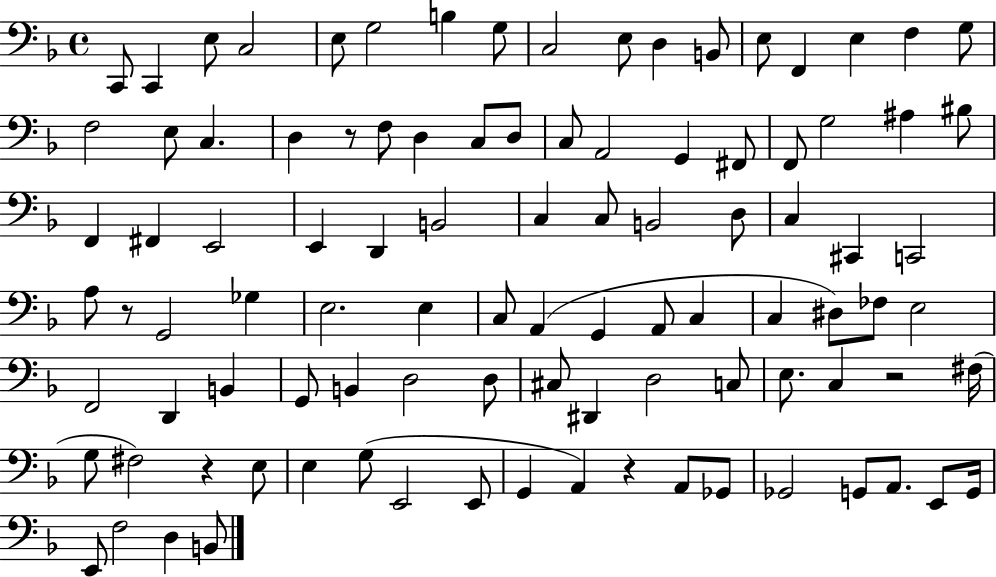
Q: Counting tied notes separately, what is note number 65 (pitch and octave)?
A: B2